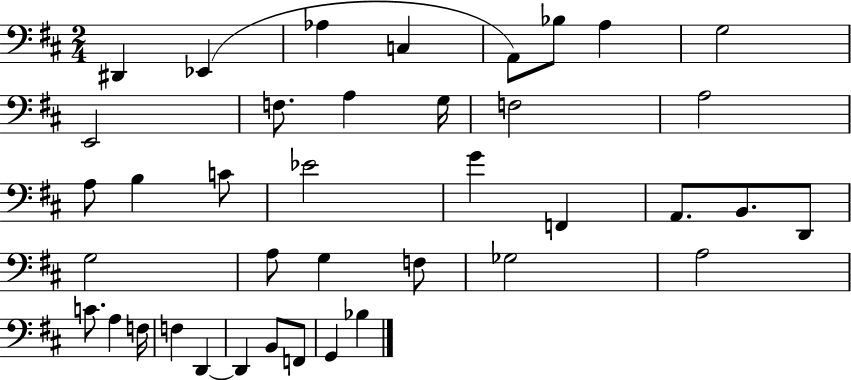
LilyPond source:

{
  \clef bass
  \numericTimeSignature
  \time 2/4
  \key d \major
  dis,4 ees,4( | aes4 c4 | a,8) bes8 a4 | g2 | \break e,2 | f8. a4 g16 | f2 | a2 | \break a8 b4 c'8 | ees'2 | g'4 f,4 | a,8. b,8. d,8 | \break g2 | a8 g4 f8 | ges2 | a2 | \break c'8. a4 f16 | f4 d,4~ | d,4 b,8 f,8 | g,4 bes4 | \break \bar "|."
}